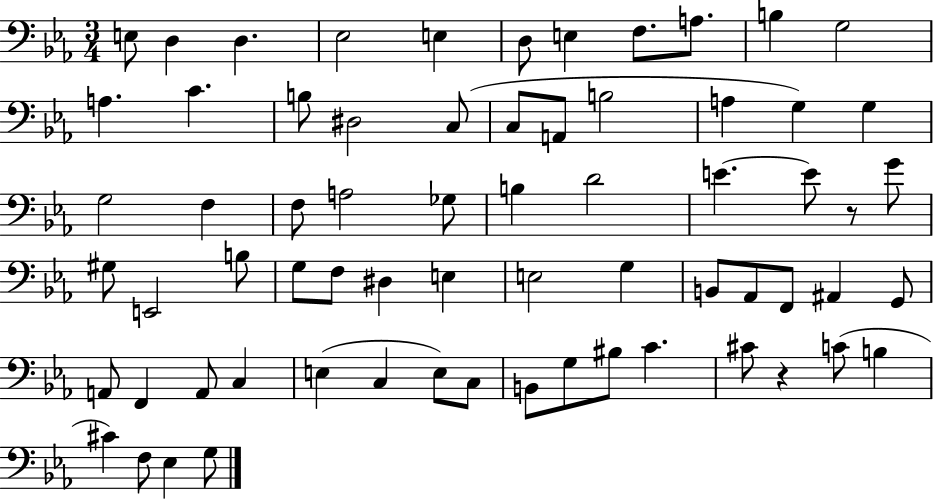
X:1
T:
M:3/4
L:1/8
K:Eb clef=bass
=E, D,2 D,3 | E,4 =E,2 | D, =E,2 F,3/2 =A,3/2 | =B,2 G,4 |
=A,3 C3 | =B, ^D,4 (C, | C, =A,, =B,4 | =A,2 G,2) G,2 |
G,4 F,2 | F, =A,4 _G, | =B,2 D4 | =E3- =E z G |
^G, =E,,4 =B, | G, F, ^D,2 =E,2 | =E,4 G,2 | =B,, A,, F,, ^A,,2 G,, |
=A,, F,,2 =A,, C,2 | (=E,2 C,2 =E,) C, | =B,, G, ^B, C3 | ^C z2 (=C =B,2 |
^C2) F, E,2 G, |]